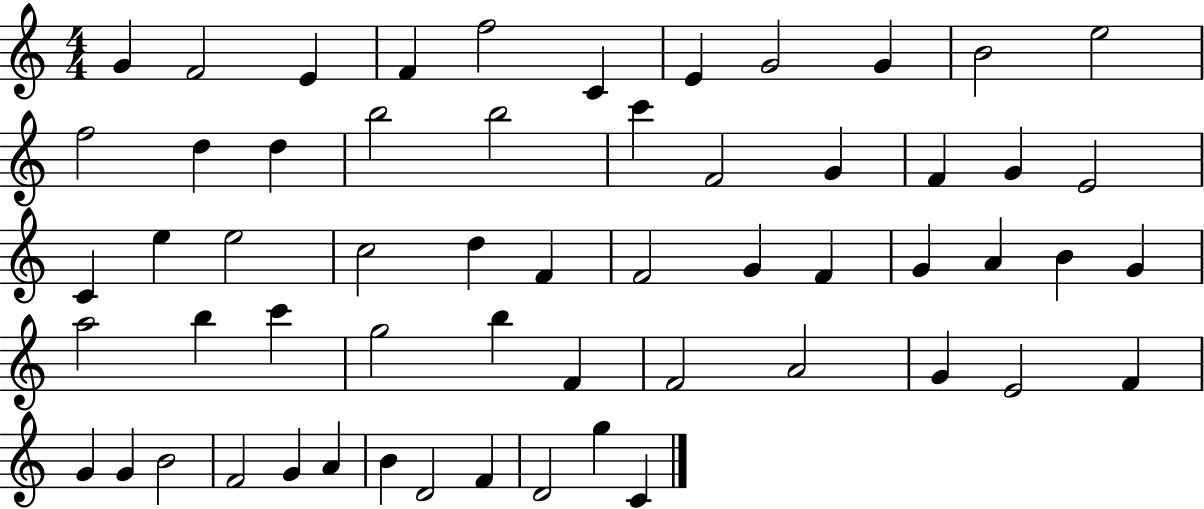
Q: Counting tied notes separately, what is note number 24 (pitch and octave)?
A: E5